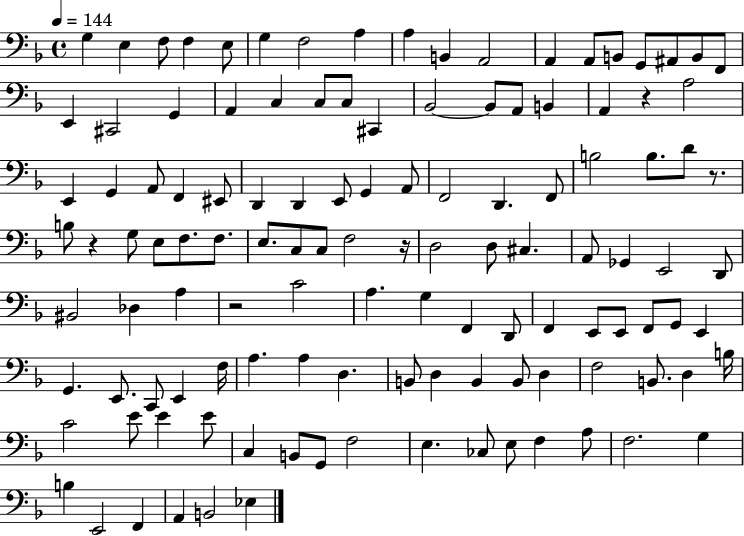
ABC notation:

X:1
T:
M:C
L:1/8
Q:1/4=144
K:F clef=bass
G,2 E,2 F, F,2 E, | G,2 F,4 A,2 | A,2 =B,,2 A,,4 | A,,2 A,, =B,, G,, ^A,, =B,, F,, |
E,,2 ^C,,4 G,,2 | A,,2 C,2 C, C, ^C,,2 | B,,4- B,, A,, =B,,2 | A,,2 z2 A,4 |
E,,2 G,,2 A,, F,,2 ^E,, | D,,2 D,,2 E,, G,,2 A,, | F,,4 D,,3 F,, | =B,4 =B,3/2 D z3/2 |
=B, z2 G, E, F,3/2 F,3/2 | E,3/2 C, C, F,4 z/2 | D,4 D, ^C,3 | A,, _G,,2 E,,4 D,, |
^B,,4 _D,2 A,2 | z4 C4 | A,3 G,2 F,,2 D,, | F,,2 E,, E,, F,, G,, E,,2 |
G,,3 E,,3/2 C,, E,,2 F,/2 | A,3 A,2 D,3 | =B,, D,2 =B,,2 =B,, D,2 | F,4 =B,,3/2 D,2 =B,/2 |
C4 E E2 E | C,2 =B,, G,, F,4 | E,3 _C, E, F,2 A, | F,6 G,2 |
=B,2 E,,4 F,,2 | A,,2 =B,,4 _E,2 |]